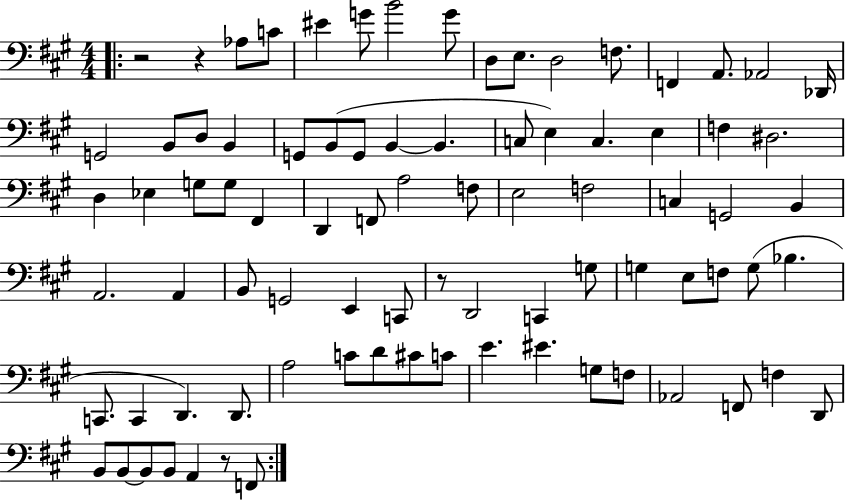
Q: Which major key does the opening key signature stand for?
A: A major